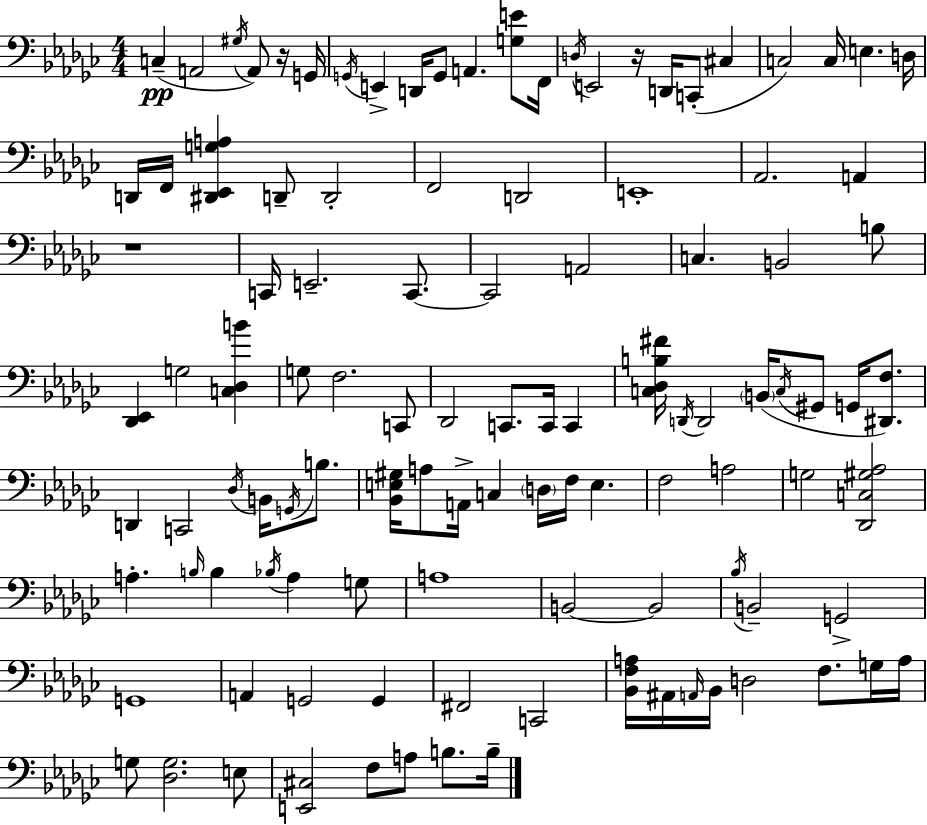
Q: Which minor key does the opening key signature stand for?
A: Eb minor